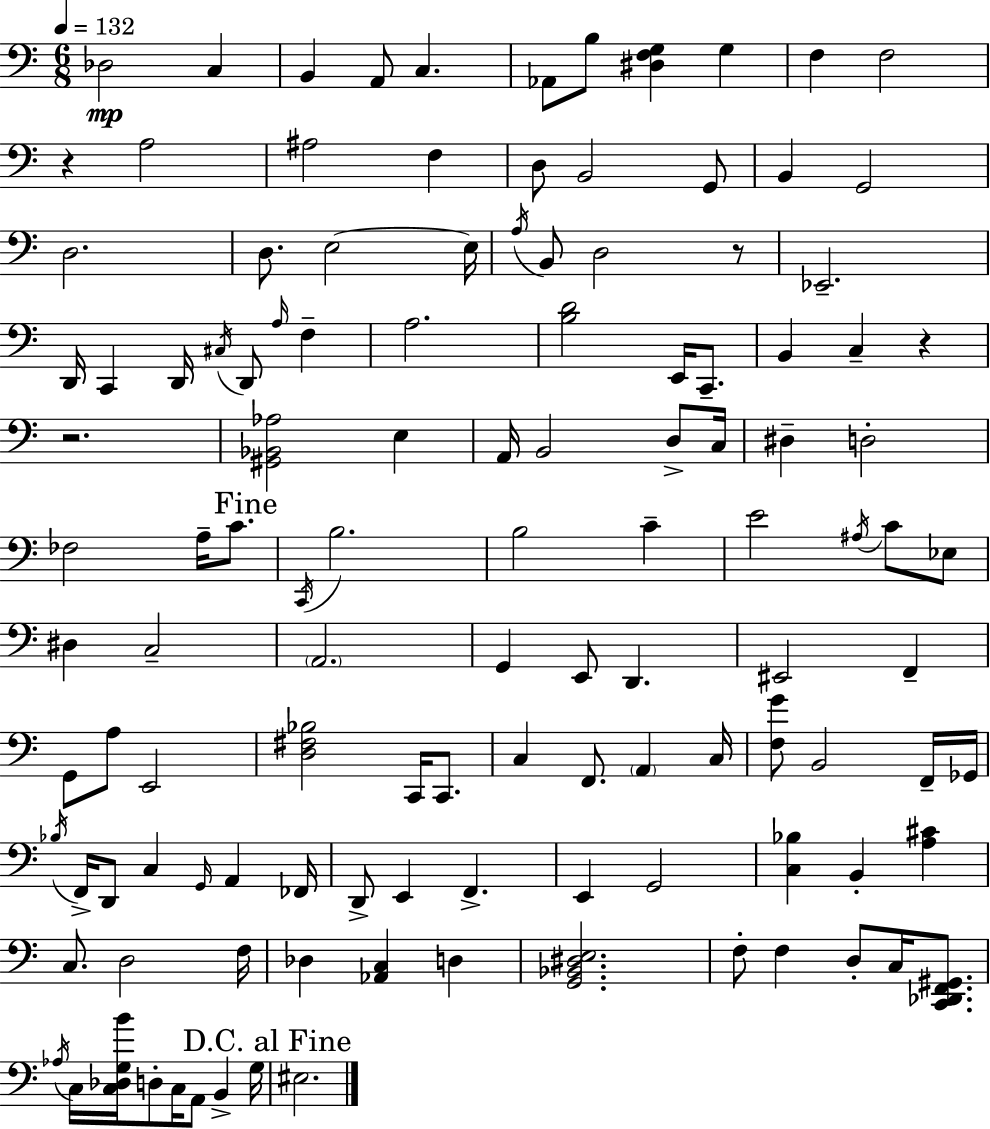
{
  \clef bass
  \numericTimeSignature
  \time 6/8
  \key c \major
  \tempo 4 = 132
  des2\mp c4 | b,4 a,8 c4. | aes,8 b8 <dis f g>4 g4 | f4 f2 | \break r4 a2 | ais2 f4 | d8 b,2 g,8 | b,4 g,2 | \break d2. | d8. e2~ e16 | \acciaccatura { a16 } b,8 d2 r8 | ees,2.-- | \break d,16 c,4 d,16 \acciaccatura { cis16 } d,8 \grace { a16 } f4-- | a2. | <b d'>2 e,16 c,8.-- | b,4 c4-- r4 | \break r2. | <gis, bes, aes>2 e4 | a,16 b,2 d8-> c16 | dis4-- d2-. | \break fes2 a16-- c'8. | \once \override Score.RehearsalMark.break-visibility = #begin-of-line-invisible \once \override Score.RehearsalMark.self-alignment-X = #RIGHT \mark "Fine" \acciaccatura { c,16 } b2. | b2 c'4-- | e'2 \acciaccatura { ais16 } c'8 ees8 | \break dis4 c2-- | \parenthesize a,2. | g,4 e,8 d,4. | eis,2 f,4-- | \break g,8 a8 e,2 | <d fis bes>2 c,16 c,8. | c4 f,8. \parenthesize a,4 c16 | <f g'>8 b,2 f,16-- ges,16 | \break \acciaccatura { bes16 } f,16-> d,8 c4 \grace { g,16 } a,4 fes,16 | d,8-> e,4 f,4.-> | e,4 g,2 | <c bes>4 b,4-. <a cis'>4 | \break c8. d2 f16 | des4 <aes, c>4 d4 | <g, bes, dis e>2. | f8-. f4 d8-. c16 <c, des, f, gis,>8. | \break \acciaccatura { aes16 } c16 <c des g b'>16 d8-. c16 a,8 b,4-> g16 | eis2. | \once \override Score.RehearsalMark.break-visibility = #begin-of-line-invisible \once \override Score.RehearsalMark.self-alignment-X = #RIGHT \mark "D.C. al Fine" \bar "|."
}